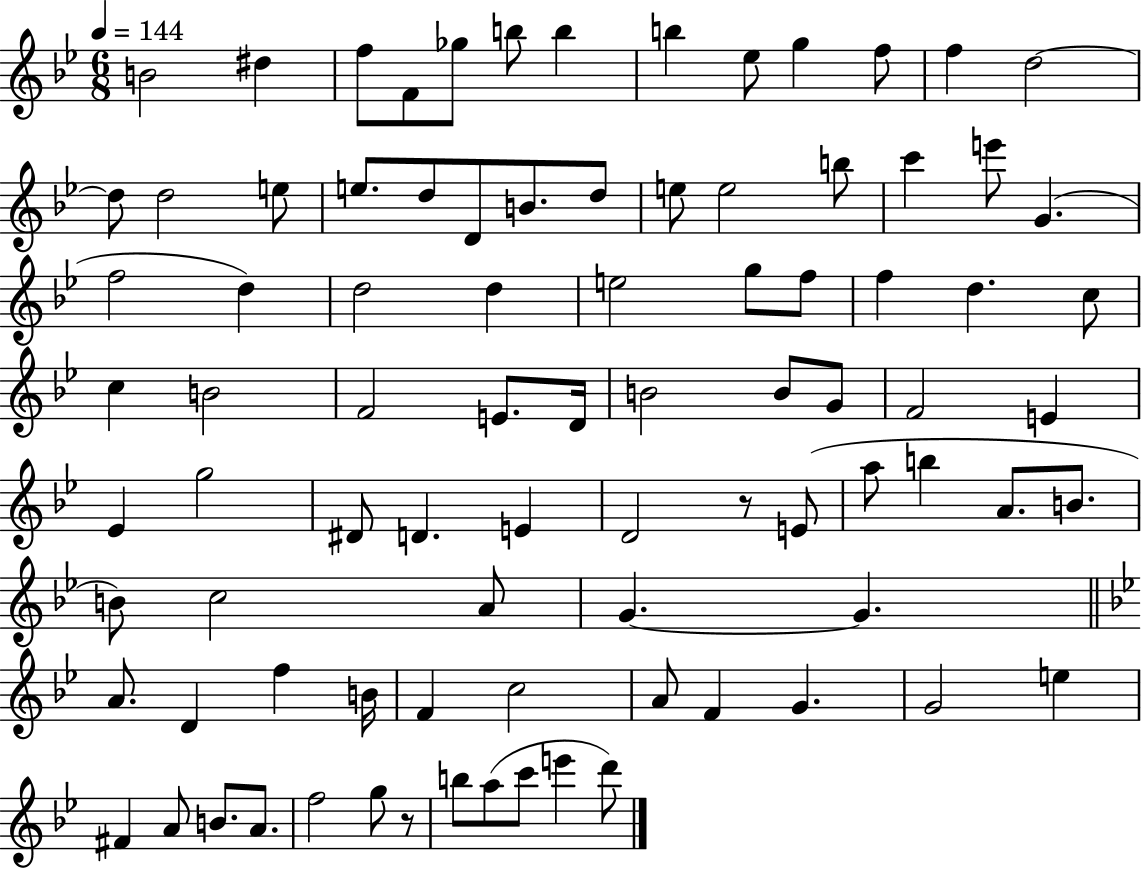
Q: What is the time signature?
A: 6/8